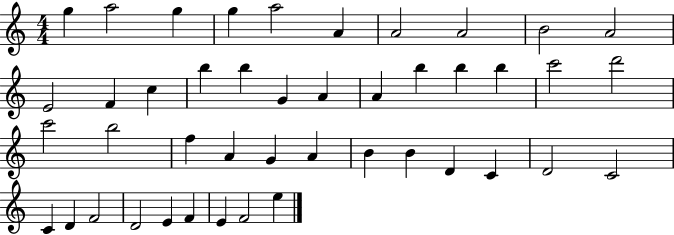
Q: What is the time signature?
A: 4/4